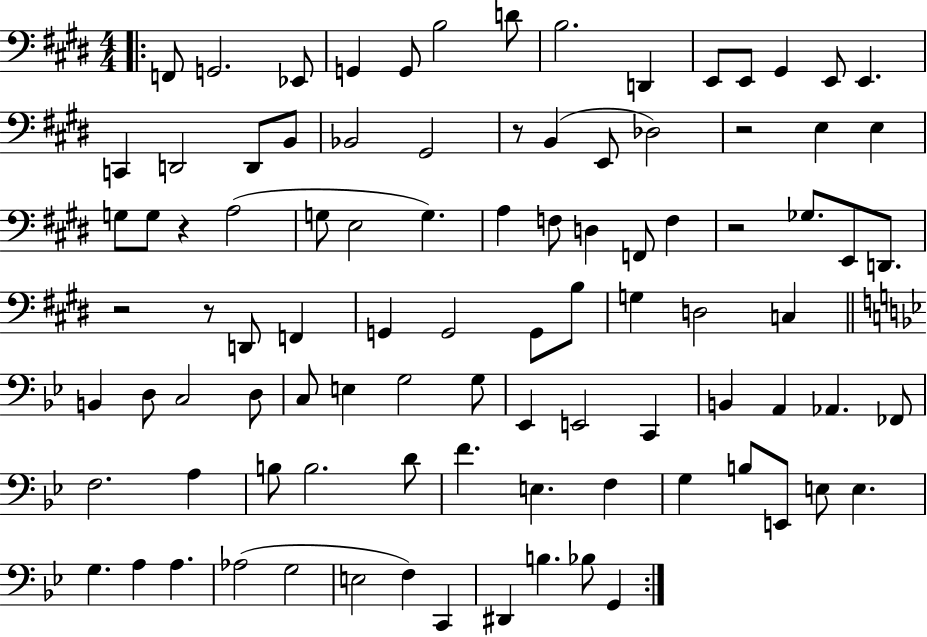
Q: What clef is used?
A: bass